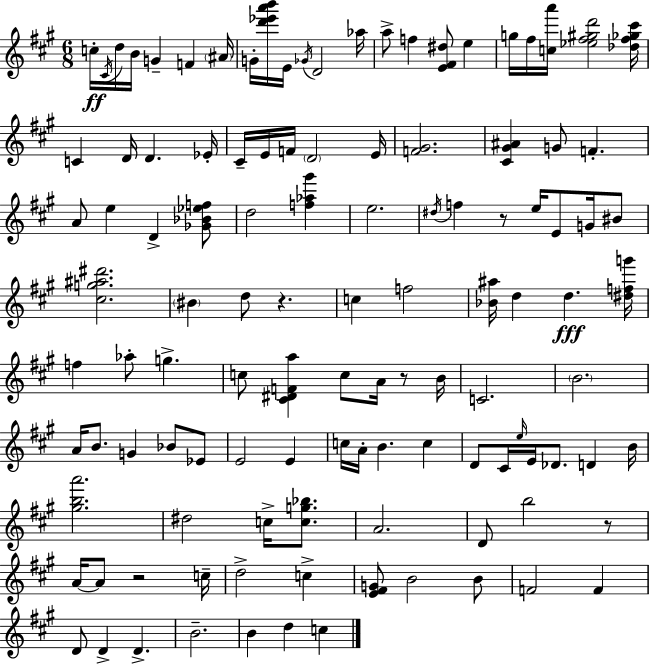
C5/s {C#4/s} D5/s B4/s G4/q F4/q A#4/s G4/s [D6,Eb6,A6,B6]/s E4/s {Gb4/s} D4/h Ab5/s A5/e F5/q [E4,F#4,D#5]/e E5/q G5/s F#5/s [C5,A6]/s [Eb5,F#5,G#5,D6]/h [Db5,F#5,Gb5,C#6]/s C4/q D4/s D4/q. Eb4/s C#4/s E4/s F4/s D4/h E4/s [F4,G#4]/h. [C#4,G#4,A#4]/q G4/e F4/q. A4/e E5/q D4/q [Gb4,Bb4,Eb5,F5]/e D5/h [F5,Ab5,G#6]/q E5/h. {D#5/s} F5/q R/e E5/s E4/e G4/s B#4/e [C#5,G5,A#5,D#6]/h. B#4/q D5/e R/q. C5/q F5/h [Bb4,A#5]/s D5/q D5/q. [D#5,F5,G6]/s F5/q Ab5/e G5/q. C5/e [C#4,D#4,F4,A5]/q C5/e A4/s R/e B4/s C4/h. B4/h. A4/s B4/e. G4/q Bb4/e Eb4/e E4/h E4/q C5/s A4/s B4/q. C5/q D4/e C#4/s {E5/s} E4/s Db4/e. D4/q B4/s [G#5,B5,A6]/h. D#5/h C5/s [C5,G5,Bb5]/e. A4/h. D4/e B5/h R/e A4/s A4/e R/h C5/s D5/h C5/q [E4,F#4,G4]/e B4/h B4/e F4/h F4/q D4/e D4/q D4/q. B4/h. B4/q D5/q C5/q